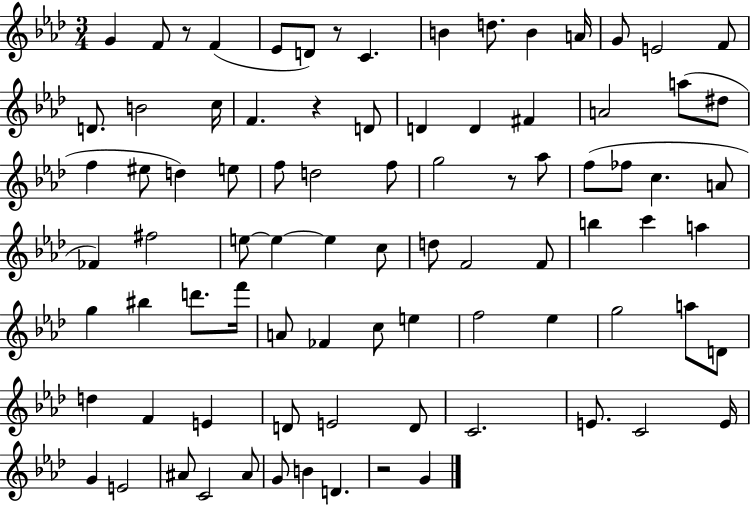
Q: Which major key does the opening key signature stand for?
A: Ab major